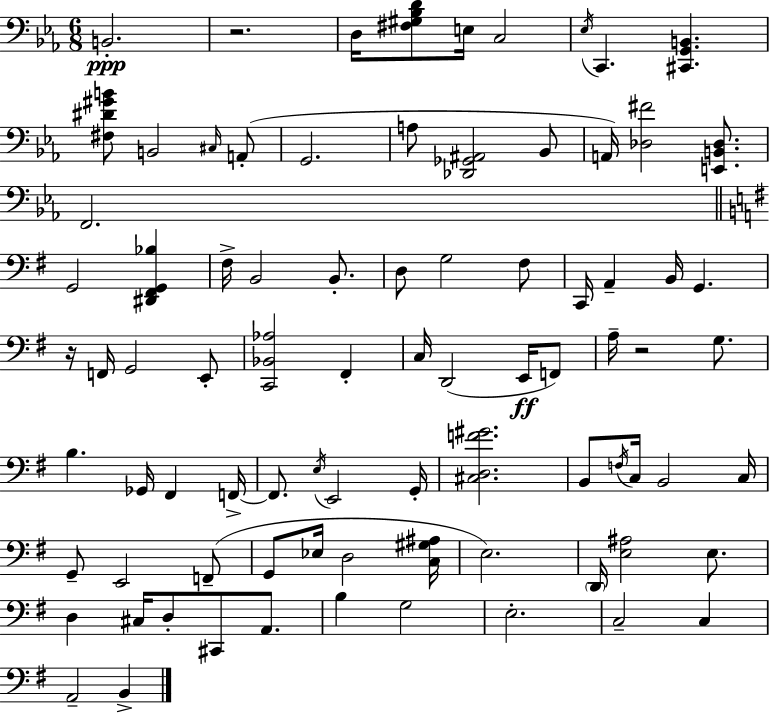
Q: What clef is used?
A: bass